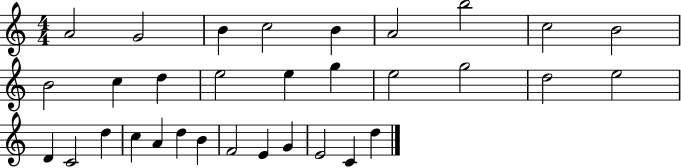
X:1
T:
M:4/4
L:1/8
K:C
A4 G4 | B2 c4 B2 | A4 b4 | c4 B4 |
B4 c2 d2 | e4 e2 g2 | e4 g4 | d4 e4 |
D2 C4 d2 | c2 A2 d2 B2 | F4 E2 G2 | E4 C2 d2 |]